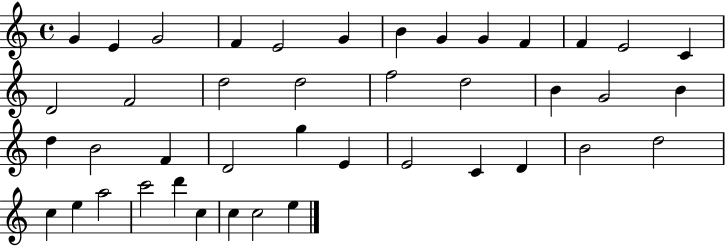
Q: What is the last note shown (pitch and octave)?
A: E5